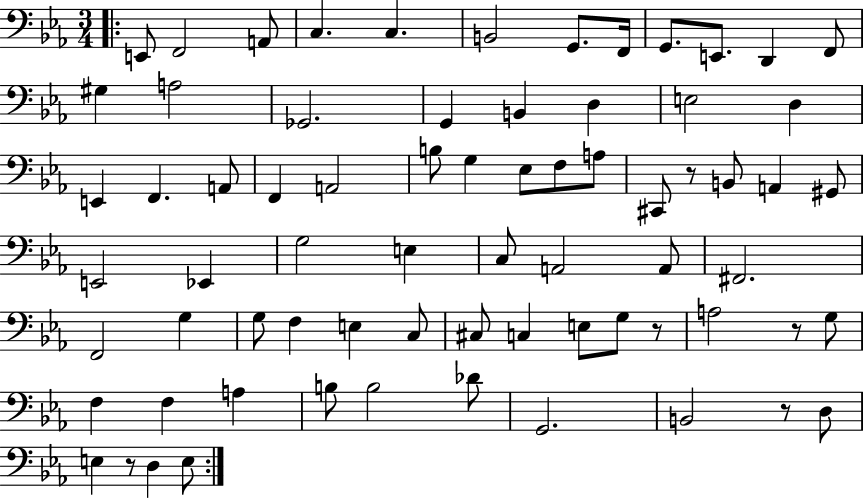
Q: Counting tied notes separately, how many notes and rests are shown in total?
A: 71